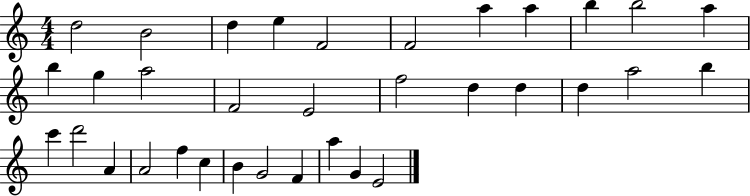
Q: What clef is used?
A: treble